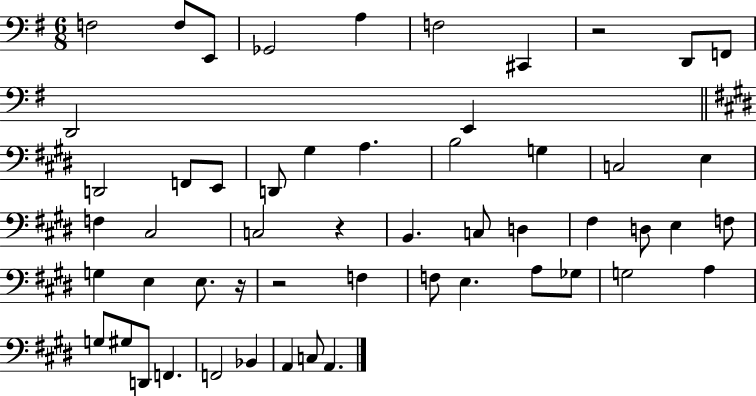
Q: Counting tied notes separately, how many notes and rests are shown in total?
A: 54